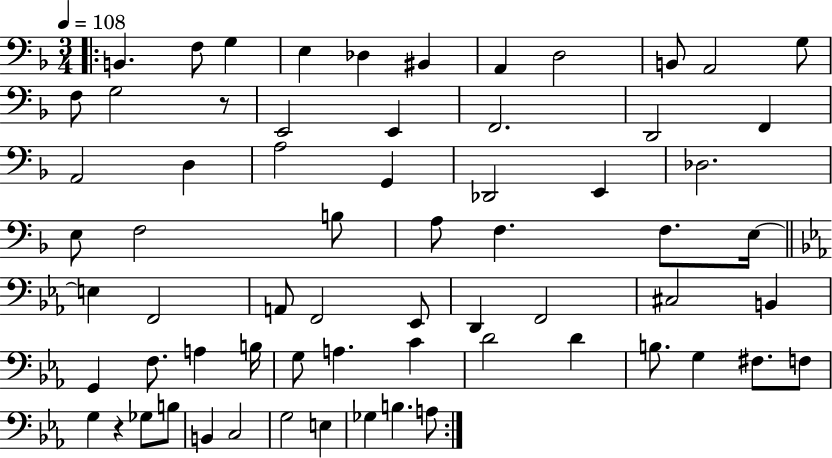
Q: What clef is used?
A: bass